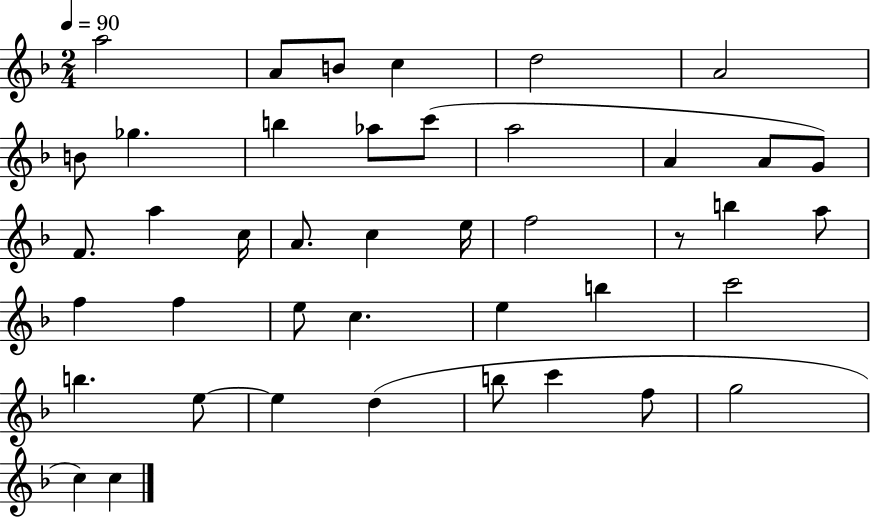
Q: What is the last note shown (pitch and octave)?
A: C5